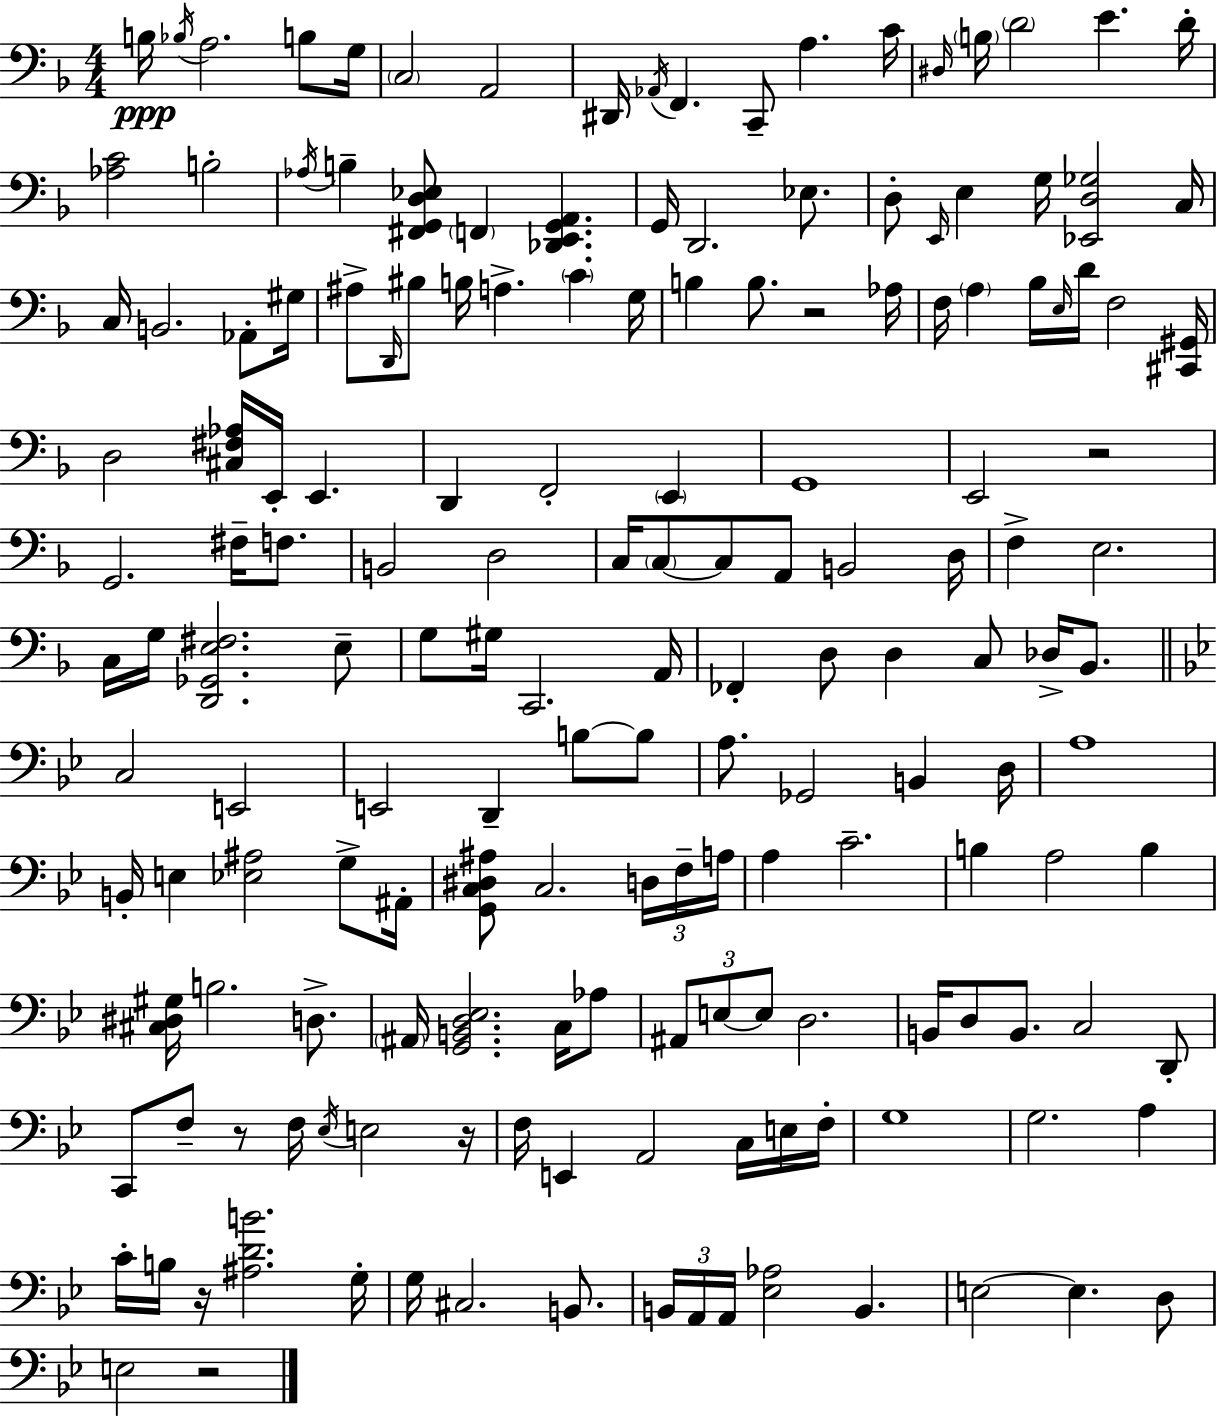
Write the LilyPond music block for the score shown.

{
  \clef bass
  \numericTimeSignature
  \time 4/4
  \key f \major
  b16\ppp \acciaccatura { bes16 } a2. b8 g16 | \parenthesize c2 a,2 | dis,16 \acciaccatura { aes,16 } f,4. c,8-- a4. c'16 | \grace { dis16 } \parenthesize b16 \parenthesize d'2 e'4. d'16-. | \break <aes c'>2 b2-. | \acciaccatura { aes16 } b4-- <fis, g, d ees>8 \parenthesize f,4 <des, e, g, a,>4. | g,16 d,2. ees8. | d8-. \grace { e,16 } e4 g16 <ees, d ges>2 c16 | \break c16 b,2. aes,8-. gis16 | ais8-> \grace { d,16 } bis8 b16 a4.-> \parenthesize c'4 g16 | b4 b8. r2 aes16 | f16 \parenthesize a4 bes16 \grace { e16 } d'16 f2 <cis, gis,>16 | \break d2 <cis fis aes>16 e,16-. e,4. | d,4 f,2-. \parenthesize e,4 | g,1 | e,2 r2 | \break g,2. fis16-- f8. | b,2 d2 | c16 \parenthesize c8~ c8 a,8 b,2 d16 | f4-> e2. | \break c16 g16 <d, ges, e fis>2. e8-- | g8 gis16 c,2. a,16 | fes,4-. d8 d4 c8 des16-> bes,8. | \bar "||" \break \key g \minor c2 e,2 | e,2 d,4-- b8~ b8 | a8. ges,2 b,4 d16 | a1 | \break b,16-. e4 <ees ais>2 g8-> ais,16-. | <g, c dis ais>8 c2. \tuplet 3/2 { d16 f16-- a16 } | a4 c'2.-- | b4 a2 b4 | \break <cis dis gis>16 b2. d8.-> | \parenthesize ais,16 <g, b, d ees>2. c16 aes8 | \tuplet 3/2 { ais,8 e8~ e8 } d2. | b,16 d8 b,8. c2 d,8-. | \break c,8 f8-- r8 f16 \acciaccatura { ees16 } e2 r16 | f16 e,4 a,2 c16 e16 f16-. | g1 | g2. a4 | \break c'16-. b16 r16 <ais d' b'>2. g16-. | g16 cis2. b,8. | \tuplet 3/2 { b,16 a,16 a,16 } <ees aes>2 b,4. | e2~ e4. d8 | \break e2 r2 | \bar "|."
}